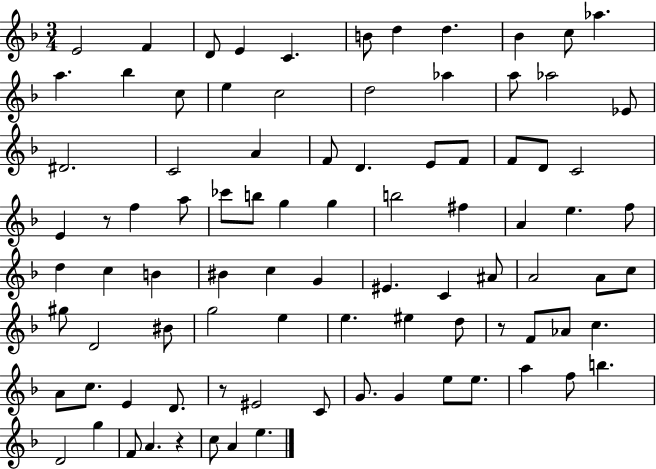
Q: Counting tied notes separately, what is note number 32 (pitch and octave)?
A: E4